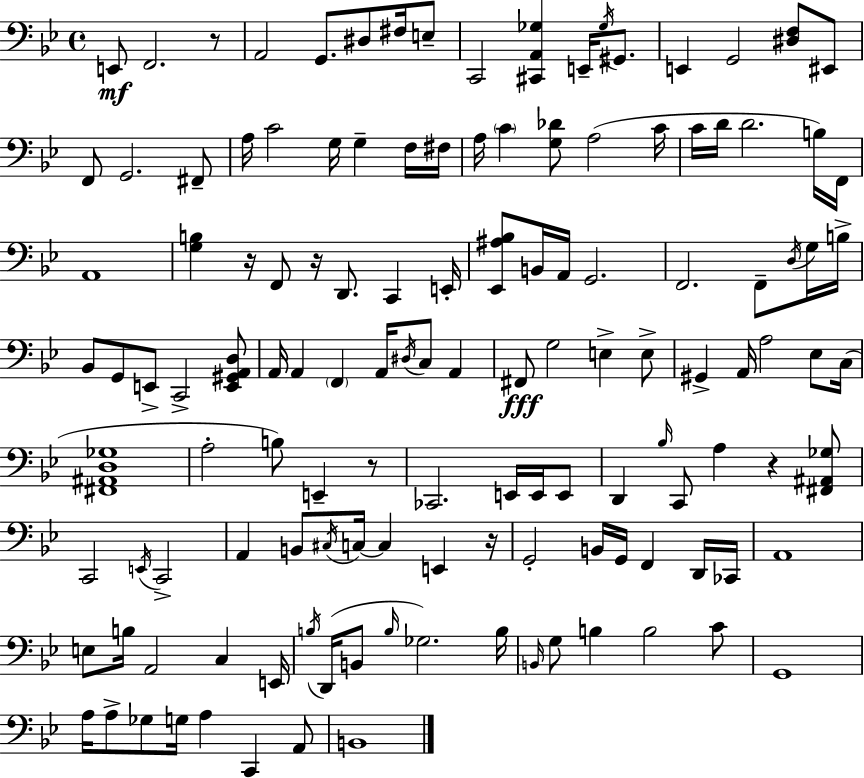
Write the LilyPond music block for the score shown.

{
  \clef bass
  \time 4/4
  \defaultTimeSignature
  \key g \minor
  e,8\mf f,2. r8 | a,2 g,8. dis8 fis16 e8-- | c,2 <cis, a, ges>4 e,16-- \acciaccatura { ges16 } gis,8. | e,4 g,2 <dis f>8 eis,8 | \break f,8 g,2. fis,8-- | a16 c'2 g16 g4-- f16 fis16 | a16 \parenthesize c'4 <g des'>8 a2( c'16 | c'16 d'16 d'2. b16) f,16 | \break a,1 | <g b>4 r16 f,8 r16 d,8. c,4 e,16-. | <ees, ais bes>8 b,16 a,16 g,2. | f,2. f,8-- \acciaccatura { d16 } g16 b16-> | \break bes,8 g,8 e,8-> c,2-> <e, gis, a, d>8 | a,16 a,4 \parenthesize f,4 a,16 \acciaccatura { dis16 } c8 a,4 | fis,8\fff g2 e4-> e8-> | gis,4-> a,16 a2 ees8 c16( | \break <fis, ais, d ges>1 | a2-. b8) e,4-- r8 | ces,2. e,16 e,16 e,8 | d,4 \grace { bes16 } c,8 a4 r4 <fis, ais, ges>8 | \break c,2 \acciaccatura { e,16 } c,2-> | a,4 b,8 \acciaccatura { cis16 } c16~ c4 e,4 r16 | g,2-. b,16 g,16 f,4 d,16 ces,16 | a,1 | \break e8 b16 a,2 c4 e,16 | \acciaccatura { b16 }( d,16 b,8 \grace { b16 }) ges2. b16 | \grace { b,16 } g8 b4 b2 c'8 | g,1 | \break a16 a8-> ges8 g16 a4 c,4 a,8 | b,1 | \bar "|."
}